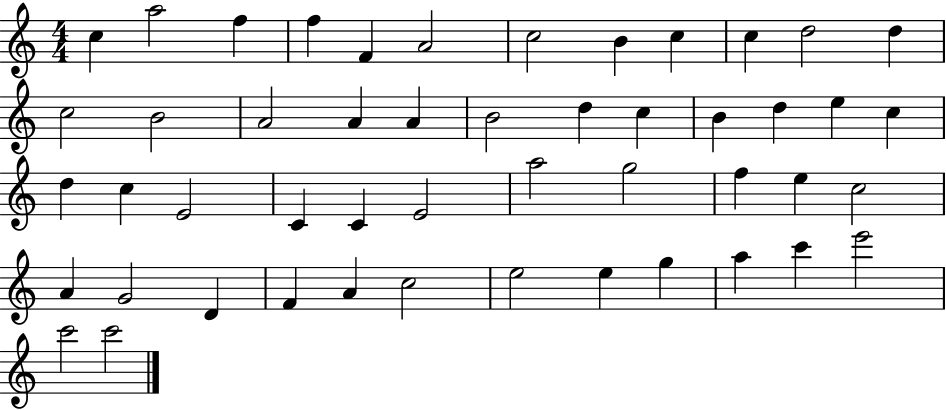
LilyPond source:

{
  \clef treble
  \numericTimeSignature
  \time 4/4
  \key c \major
  c''4 a''2 f''4 | f''4 f'4 a'2 | c''2 b'4 c''4 | c''4 d''2 d''4 | \break c''2 b'2 | a'2 a'4 a'4 | b'2 d''4 c''4 | b'4 d''4 e''4 c''4 | \break d''4 c''4 e'2 | c'4 c'4 e'2 | a''2 g''2 | f''4 e''4 c''2 | \break a'4 g'2 d'4 | f'4 a'4 c''2 | e''2 e''4 g''4 | a''4 c'''4 e'''2 | \break c'''2 c'''2 | \bar "|."
}